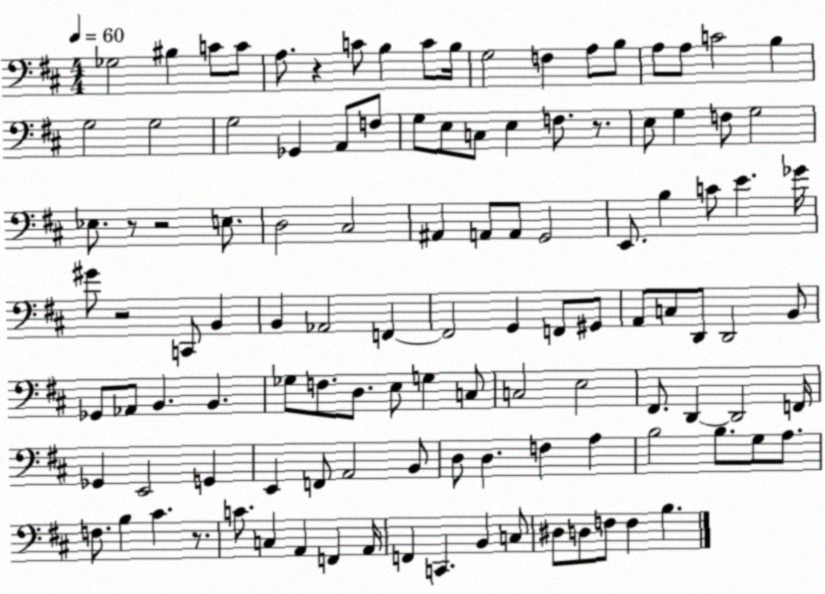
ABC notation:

X:1
T:
M:4/4
L:1/8
Q:1/4=60
K:D clef=bass
_G,4 ^B,2 =C =C | A,3/2 z2 =C B,2 =C B,/2 | G,4 =F,2 A, B, | A, A, =C4 B,2 |
G,4 G,4 | G,4 _G,,2 A,, =F, | G, E, =C, E,2 =F,3/2 z3/2 | E, G,2 =F, G,4 |
_E,3/2 z z4 =E,3/2 | D,4 C,4 | ^A,,2 =A,, =A,, G,,4 | E,,3/2 B,2 =C E3 _G/2 |
^G z4 =C,, B,,2 | B,,2 _A,,4 =F,,2- | =F,,4 G,,2 =F,, ^G,, | A,, =C, D,, D,,4 B,, |
_G,, _A,, B,,3 B,,3 | _G, =F,3/2 D,3/2 E, =G,2 =C, | =C,4 E,4 | F,,3/2 D,,2- D,,4 =F,,/2 |
_G,,2 E,,4 =G,,2 | E,,2 =F,, A,,4 B,, | D, D,3 =F,2 A,2 | B,4 B,3/2 G, A,3/2 |
=F,3/2 B,2 C3 z3/2 | =C3/2 =C,2 A,,2 =F,,2 A,,/2 | =F,,2 =C,,3 B,,2 =C, | ^D, =D, =F, =F,2 B,3 |]